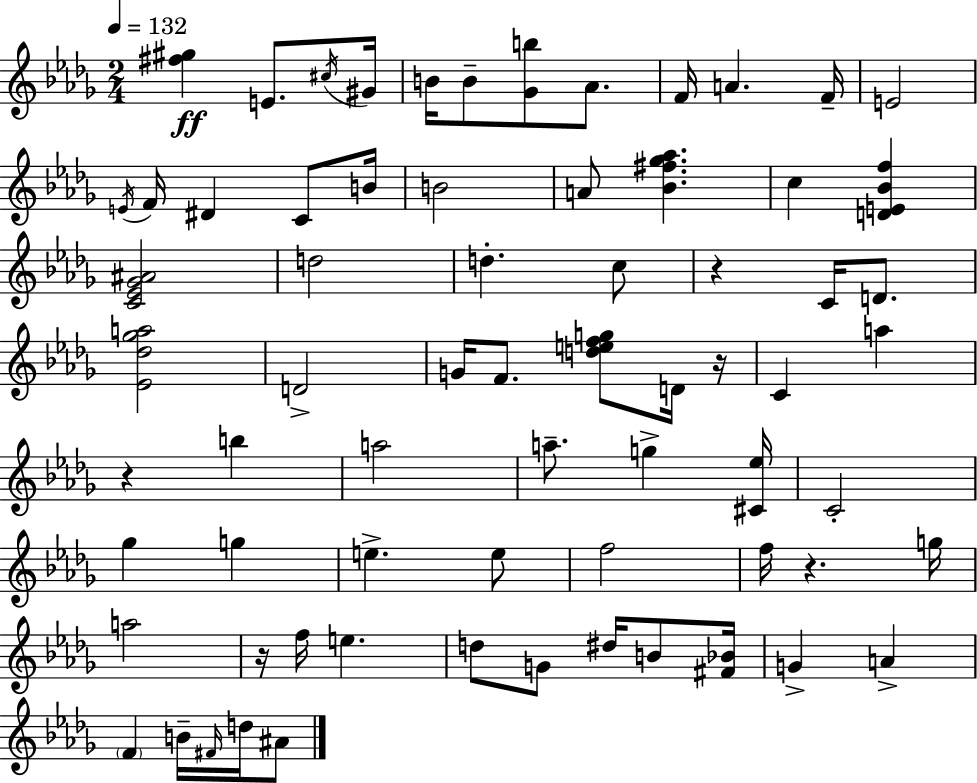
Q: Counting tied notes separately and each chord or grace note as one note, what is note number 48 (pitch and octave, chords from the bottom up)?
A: F5